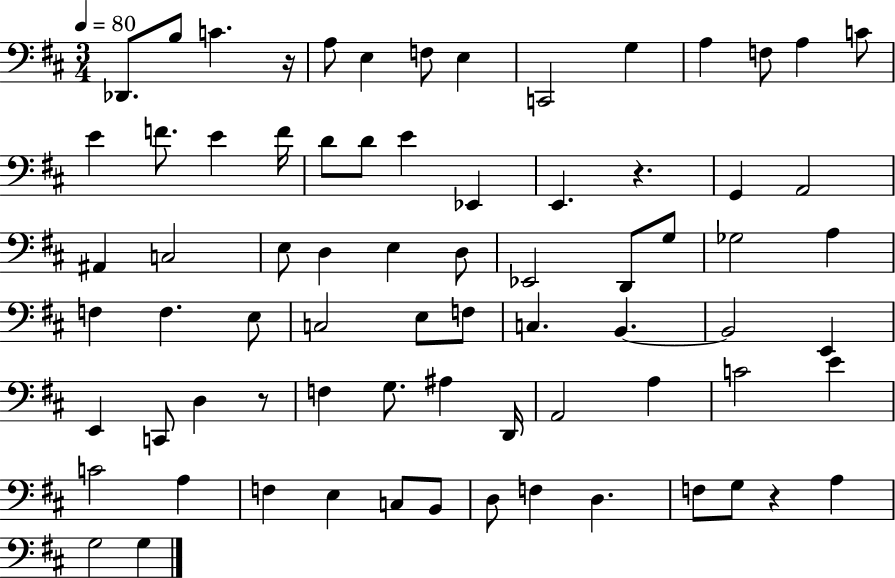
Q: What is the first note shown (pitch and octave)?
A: Db2